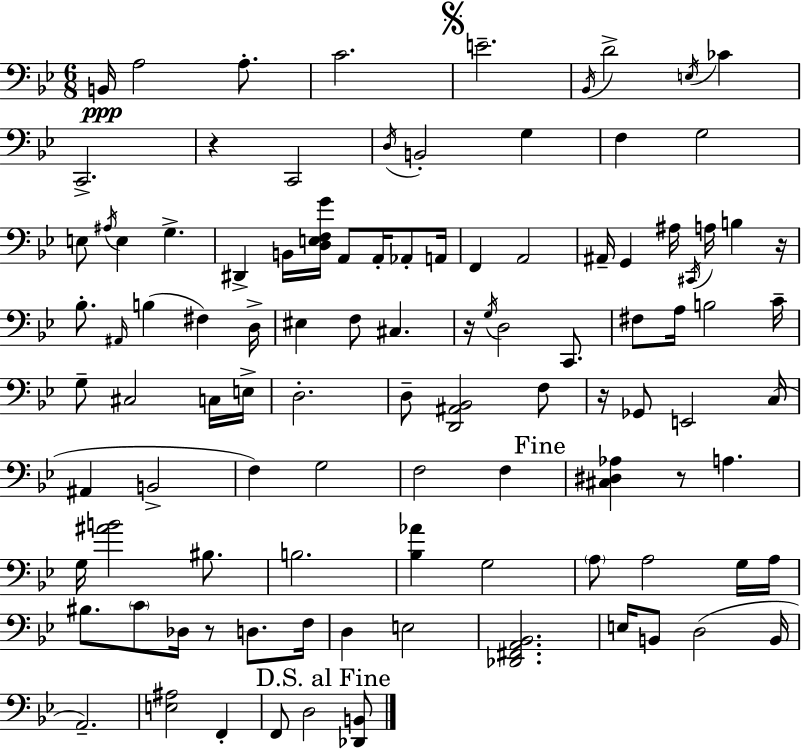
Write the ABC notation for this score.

X:1
T:
M:6/8
L:1/8
K:Bb clef=bass
!ppp!=B,,/2 A,4 .A,3/2 | C6 !segno!| !tenuto!=E6 | {/B,,/2} !accent!D4 {/=E,/2} _C2 |
!accent!C,,6 | z2 C,,4 | {/D,/2} .=B,,4 G,2 | F,2 G,4 |
=E, {/^A,/2} =E,2 !accent!G,3 | !accent!^D,,2 =B,,/2 [=D,=E,F,G]/2 A,, .A,,/2 ._A,, =A,,/2 | F,,2 A,,4 | !tenuto!^A,,/2 G,,2 ^A,/2 {/^C,,/2} =A,/2 =B,2 z/2 |
.B,3/2 {^A,,/2} (=B,2 ^F,2) !accent!D,/2 | ^E,2 F, ^C,3 | z/2 {/G,/2} D,4 C,,3/2 | ^F, A,/2 =B,4 !tenuto!C/2 |
!tenuto!G, ^C,4 =C,/2 !accent!=E,/2 | .D,6 | !tenuto!D, [D,,^A,,B,,]4 F, | z/2 _G,, =E,,4 (C,/2 |
^A,,2 !accent!=B,,4 | F,2) G,4 | F,4 F,2 "^Fine"| [^C,^D,_A,]2 z =A,3 |
G,/2 [^A=B]4 ^B,3/2 | =B,6 | [B,_A]2 G,4 | A, A,4 G,/2 A,/2 |
^B,3/2 C _D,/2 z =D,3/2 F,/2 | D,2 =E,4 | [_D,,^F,,A,,B,,]6 | =E,/2 =B,, (D,4 =B,,/2 |
!tenuto!A,,6) | [=E,^A,]4 .F,,2 | F,, D,4 [_D,,=B,,] "^D.S. al Fine"|]